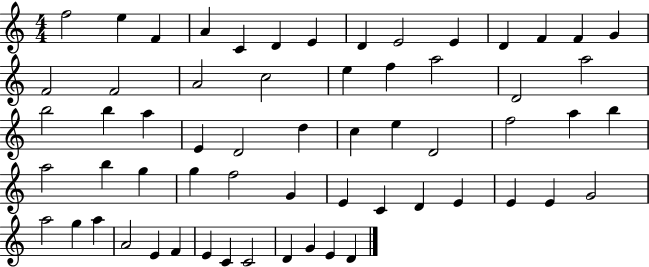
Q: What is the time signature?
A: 4/4